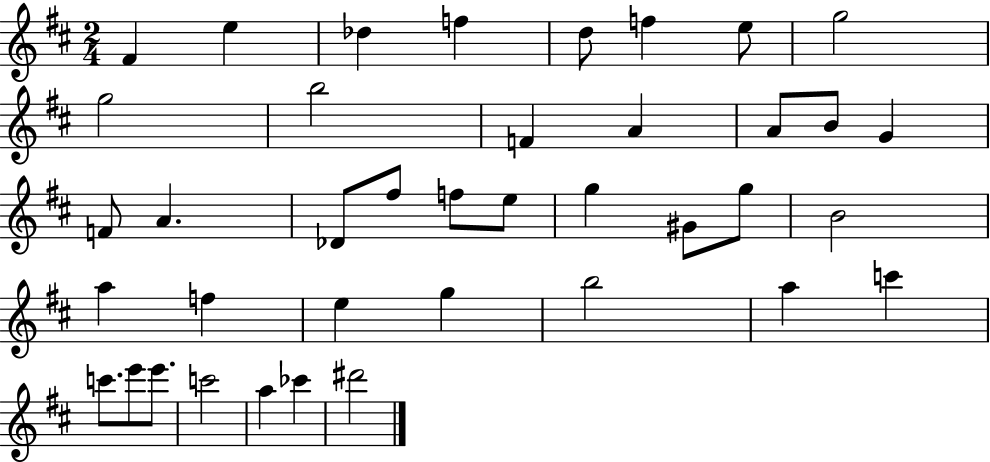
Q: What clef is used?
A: treble